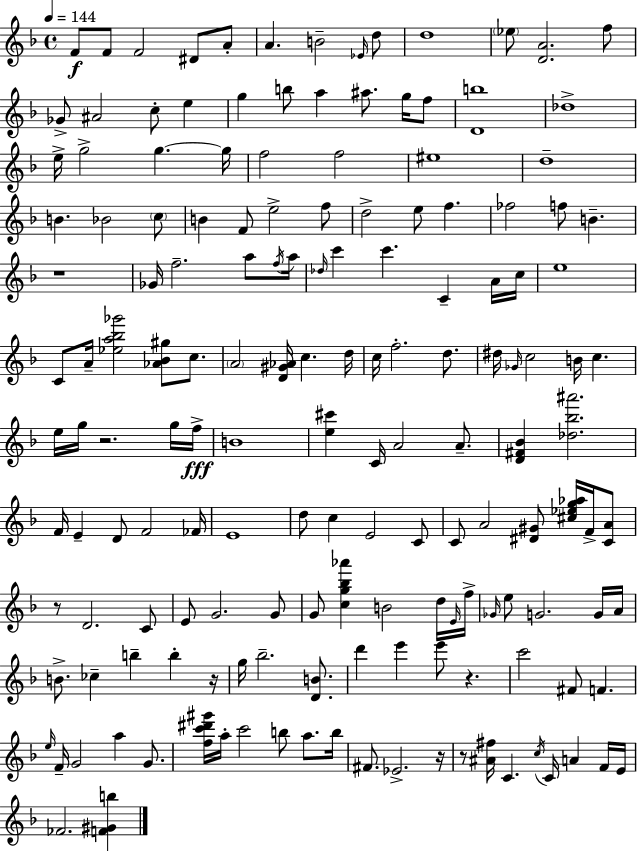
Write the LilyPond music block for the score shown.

{
  \clef treble
  \time 4/4
  \defaultTimeSignature
  \key d \minor
  \tempo 4 = 144
  f'8\f f'8 f'2 dis'8 a'8-. | a'4. b'2-- \grace { ees'16 } d''8 | d''1 | \parenthesize ees''8 <d' a'>2. f''8 | \break ges'8-> ais'2 c''8-. e''4 | g''4 b''8 a''4 ais''8. g''16 f''8 | <d' b''>1 | des''1-> | \break e''16-> g''2-> g''4.~ g''16 | f''2 f''2 | eis''1 | d''1-- | \break b'4. bes'2 \parenthesize c''8 | b'4 f'8 e''2-> f''8 | d''2-> e''8 f''4. | fes''2 f''8 b'4.-- | \break r1 | ges'16 f''2.-- a''8 \acciaccatura { f''16 } a''16 | \grace { des''16 } c'''4 c'''4. c'4-- a'16 c''16 | e''1 | \break c'8 a'16-- <ees'' a'' bes'' ges'''>2 <aes' bes' gis''>8 c''8. | \parenthesize a'2 <d' gis' aes'>16 c''4. d''16 | c''16 f''2.-. d''8. | dis''16 \grace { ges'16 } c''2 b'16 c''4. | \break e''16 g''16 r2. g''16 f''16->\fff | b'1 | <e'' cis'''>4 c'16 a'2 a'8.-- | <d' fis' bes'>4 <des'' bes'' ais'''>2. | \break f'16 e'4-- d'8 f'2 fes'16 | e'1 | d''8 c''4 e'2 c'8 | c'8 a'2 <dis' gis'>8 <cis'' ees'' g'' aes''>16 f'16-> <c' a'>8 | \break r8 d'2. c'8 | e'8 g'2. g'8 | g'8 <c'' g'' bes'' aes'''>4 b'2 d''16 \grace { e'16 } f''16-> | \grace { ges'16 } e''8 g'2. g'16 a'16 | \break b'8.-> ces''4-- b''4-- b''4-. r16 | g''16 bes''2.-- <d' b'>8. | d'''4 e'''4 e'''8 r4. | c'''2 fis'8 f'4. | \break \grace { e''16 } f'16-- g'2 a''4 g'8. | <f'' c''' dis''' gis'''>16 a''16-. c'''2 b''8 a''8. b''16 | fis'8. ees'2.-> r16 | r8 <ais' fis''>16 c'4. \acciaccatura { c''16 } c'16 a'4 f'16 e'16 | \break fes'2. <f' gis' b''>4 | \bar "|."
}